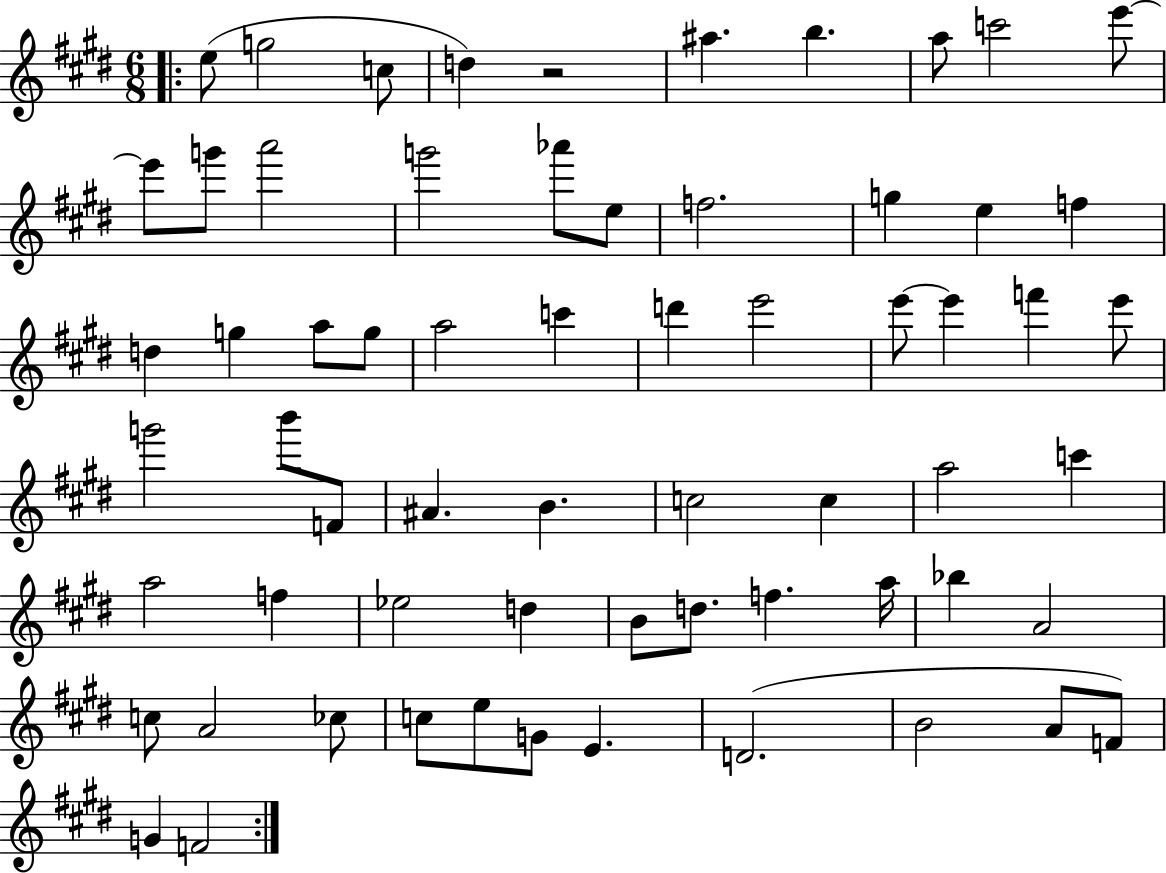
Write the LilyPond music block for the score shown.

{
  \clef treble
  \numericTimeSignature
  \time 6/8
  \key e \major
  \repeat volta 2 { \bar ".|:" e''8( g''2 c''8 | d''4) r2 | ais''4. b''4. | a''8 c'''2 e'''8~ | \break e'''8 g'''8 a'''2 | g'''2 aes'''8 e''8 | f''2. | g''4 e''4 f''4 | \break d''4 g''4 a''8 g''8 | a''2 c'''4 | d'''4 e'''2 | e'''8~ e'''4 f'''4 e'''8 | \break g'''2 b'''8 f'8 | ais'4. b'4. | c''2 c''4 | a''2 c'''4 | \break a''2 f''4 | ees''2 d''4 | b'8 d''8. f''4. a''16 | bes''4 a'2 | \break c''8 a'2 ces''8 | c''8 e''8 g'8 e'4. | d'2.( | b'2 a'8 f'8) | \break g'4 f'2 | }
}